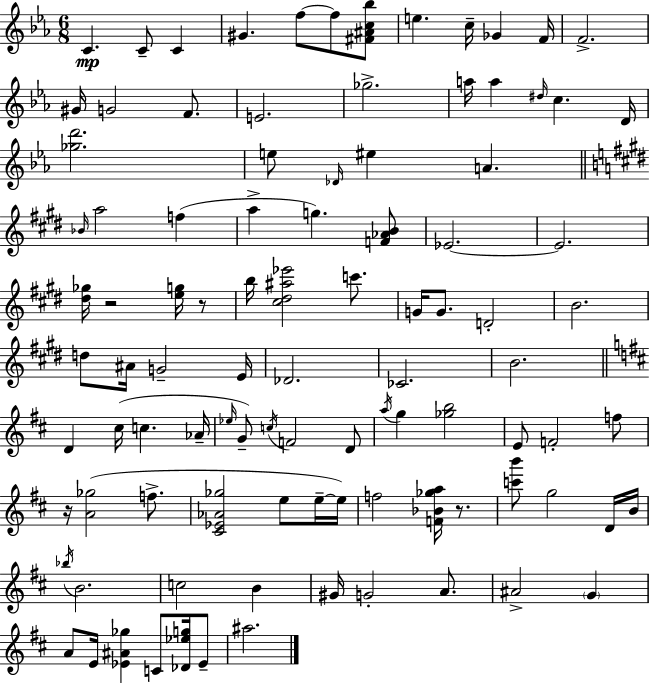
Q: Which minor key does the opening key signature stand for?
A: C minor